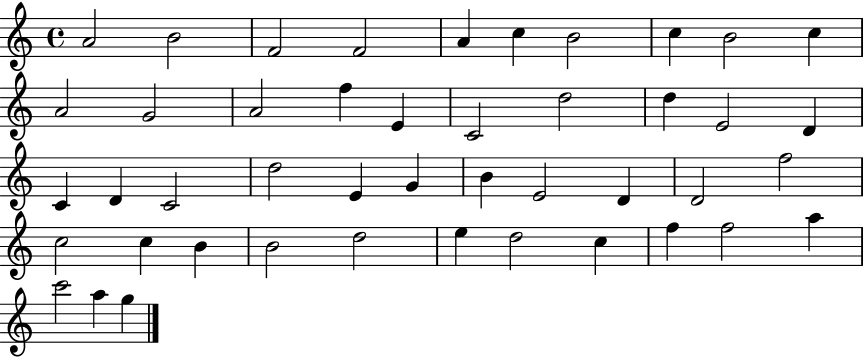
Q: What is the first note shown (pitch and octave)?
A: A4